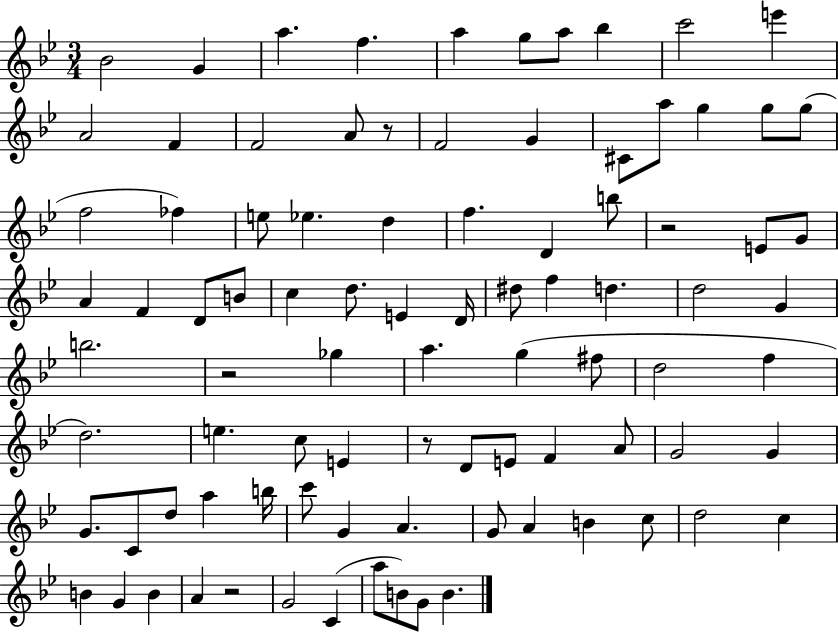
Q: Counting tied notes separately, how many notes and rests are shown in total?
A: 90